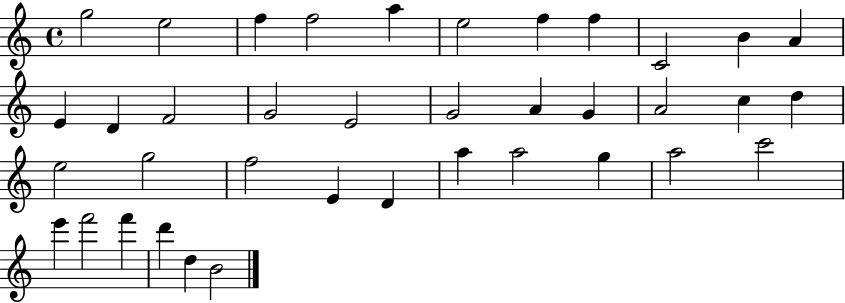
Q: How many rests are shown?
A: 0